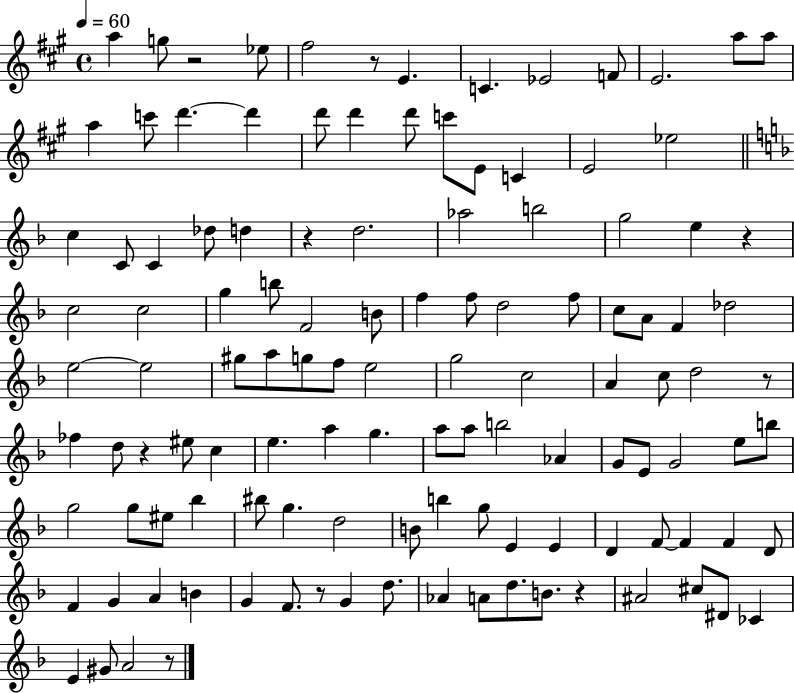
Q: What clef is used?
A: treble